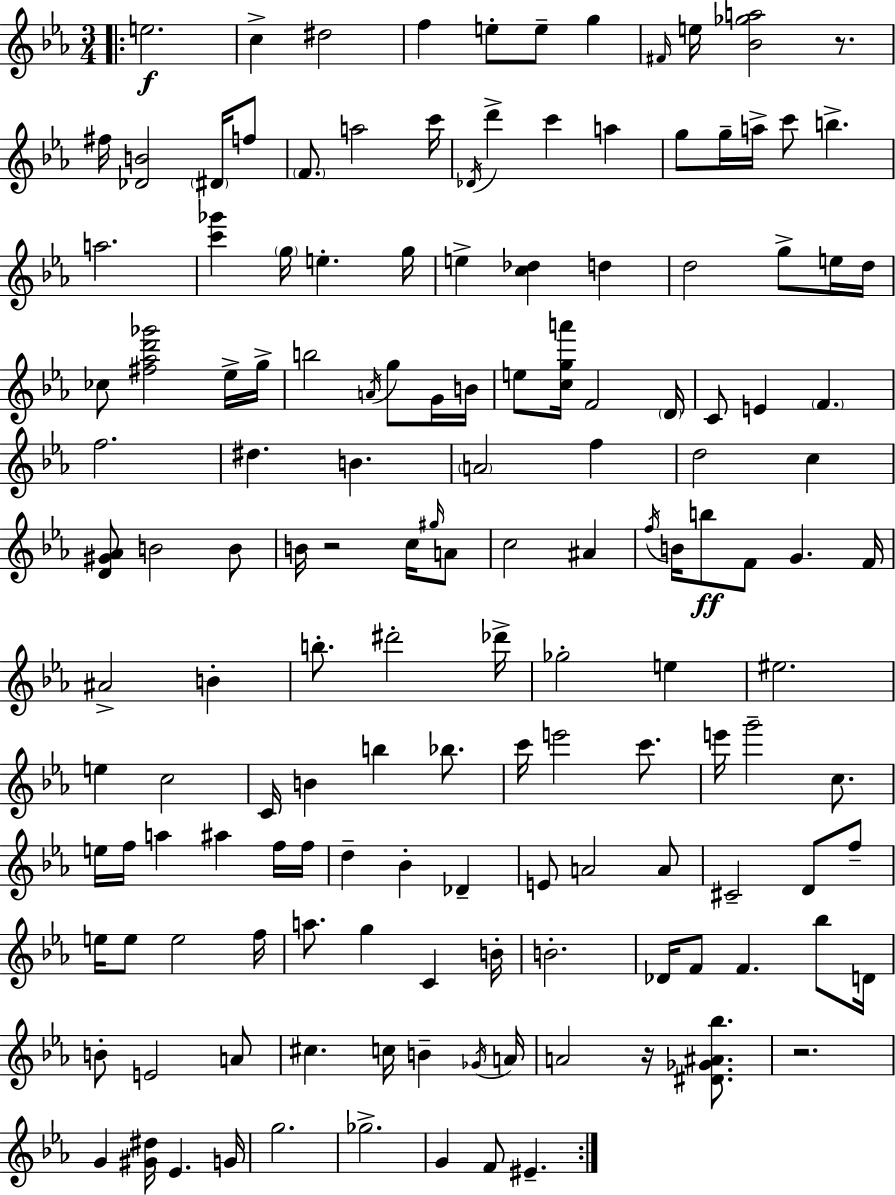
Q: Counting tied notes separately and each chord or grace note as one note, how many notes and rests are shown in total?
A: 148